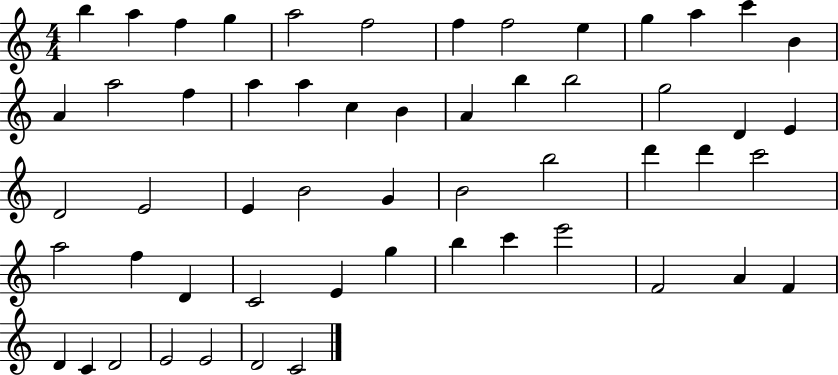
B5/q A5/q F5/q G5/q A5/h F5/h F5/q F5/h E5/q G5/q A5/q C6/q B4/q A4/q A5/h F5/q A5/q A5/q C5/q B4/q A4/q B5/q B5/h G5/h D4/q E4/q D4/h E4/h E4/q B4/h G4/q B4/h B5/h D6/q D6/q C6/h A5/h F5/q D4/q C4/h E4/q G5/q B5/q C6/q E6/h F4/h A4/q F4/q D4/q C4/q D4/h E4/h E4/h D4/h C4/h